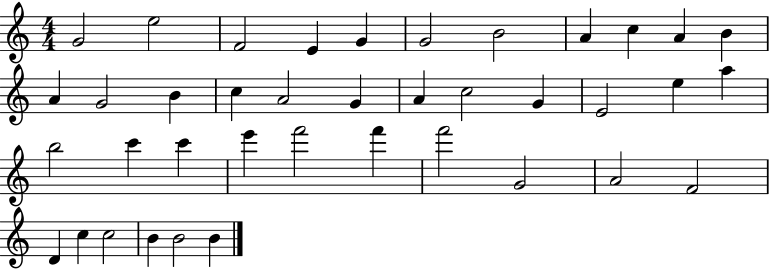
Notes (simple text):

G4/h E5/h F4/h E4/q G4/q G4/h B4/h A4/q C5/q A4/q B4/q A4/q G4/h B4/q C5/q A4/h G4/q A4/q C5/h G4/q E4/h E5/q A5/q B5/h C6/q C6/q E6/q F6/h F6/q F6/h G4/h A4/h F4/h D4/q C5/q C5/h B4/q B4/h B4/q